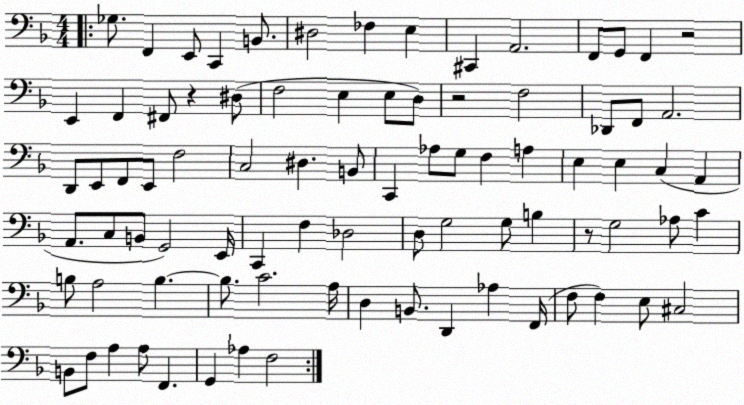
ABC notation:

X:1
T:
M:4/4
L:1/8
K:F clef=bass
|: _G,3/2 F,,2 E,, C,,2 =B,,3/2 | ^D,4 _F,2 E,2 | ^C,,2 A,,6 | F,, G,, F,,2 z4 |
E,,2 F,,2 ^F,, z2 (^D, | F,4 E,2 E, D,) | z4 F,4 | _D,, F,, A,,6 |
D,, E,, F,, E,, F,4 | C,4 ^D,3 =B,, | C,,2 _A, G, F,2 =A,2 | E,2 E,2 (C,2 A,,2 |
A,,3/2 C, =B,, G,,4) E,,/2 | C,,2 F,2 _D,4 | D, G,4 G, =B,2 | z G,4 _A, C2 |
=B, A,4 =B,3- | =B,3/2 C6 A,/2 | D,2 =B,,3/2 D,,2 _A,2 (F,,/2 | F, F,2) E, ^C,4 |
=B,, F, A,2 A, F,,3 | G,,2 _A,2 F,4 :|